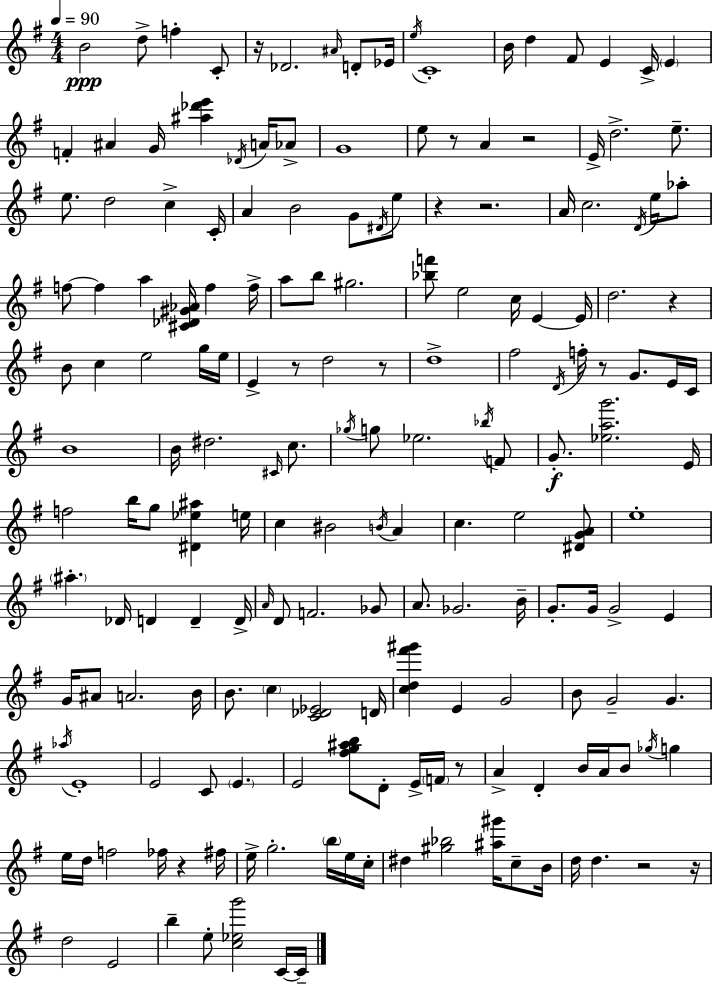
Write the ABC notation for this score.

X:1
T:
M:4/4
L:1/8
Q:1/4=90
K:Em
!ppp!B4 !accent!d .=f2 .C | z/2 _D6 {^A/2} .=D _E/2 | {/e/2} .C8 | B/2 d2 F E2 !accent!C/2 E2 |
.=F2 ^A2 G/2 [^a_d'e']2 {/_D/2} =A/2 !accent!_A | G8 | e z A2 z4 | !accent!E/2 !accent!d6 !tenuto!e3/2 |
e3/2 d4 !accent!c2 .C/2 | A2 B4 G {/^D/2} e | z2 z6 | A/2 c6 {/D/2} e/2 ._a |
=f- =f2 a2 [^C_D^G_A]/2 =f2 !accent!=f/2 | a b ^g6 | [_b=f'] e4 c/2 E2- E/2 | d6 z2 |
B c2 e4 g/2 e/2 | !accent!E2 z d4 z | !accent!d8 | f4 {/D/2} .=f/2 z G3/2 E/2 C/2 |
B8 | B/2 ^d6 {^C/2} =c3/2 | {/_g/2} =g _e6 {/_b/2} =F | !f!.G3/2 [_eag']6 =E/2 |
=f4 b/2 g [^D_e^a]2 =e/2 | c2 ^B4 {/=B/2} A2 | c3 e4 [^DGA] | .e8 |
.^a3 _D/2 =D2 !tenuto!=D2 !accent!=D/2 | {A/2} D =F6 _G | A3/2 _G6 !tenuto!B/2 | .G3/2 G/2 !accent!G4 E2 |
G/2 ^A =A6 B/2 | B3/2 c2 [C_D_E]4 =D/2 | [cdf'^g']2 E2 =G4 | B !tenuto!G4 G3 |
{/_a/2} .E8 | E4 C E3 | E4 [fg^ab] .D !accent!E/2 =F/2 z | !accent!A2 .D2 B/2 A/2 B {/_g/2} =g2 |
e/2 d/2 =f4 _f/2 z2 ^f/2 | !accent!e/2 .g6 b/2 e/2 .c/2 | ^d2 [^g_b]4 [^a^g']/2 !tenuto!c =B/2 | d/2 d3 z4 z/2 |
d4 E4 | !tenuto!b2 .e [c_eg']4 C/2- !tenuto!C/2 |]